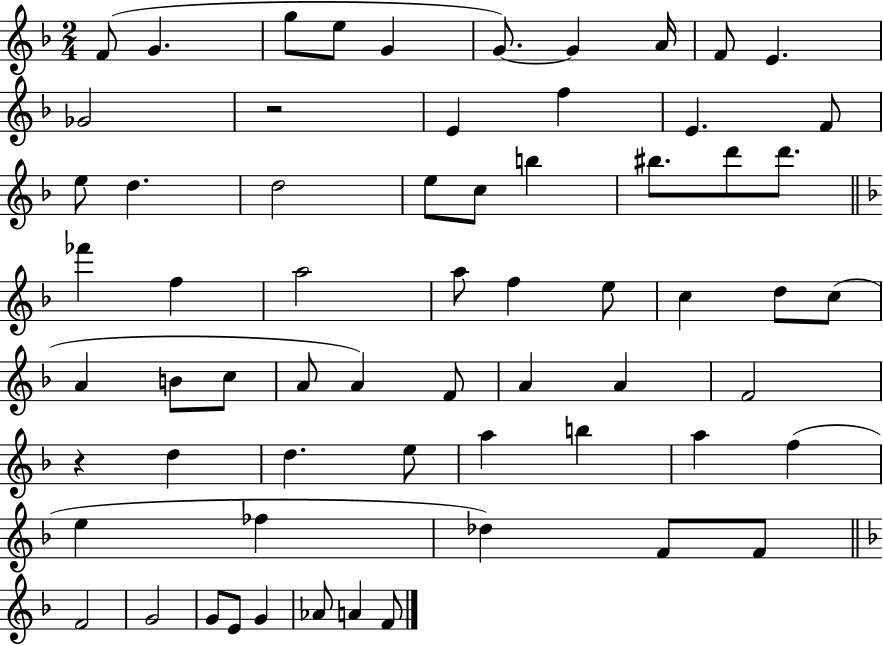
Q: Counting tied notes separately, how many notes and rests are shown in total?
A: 64